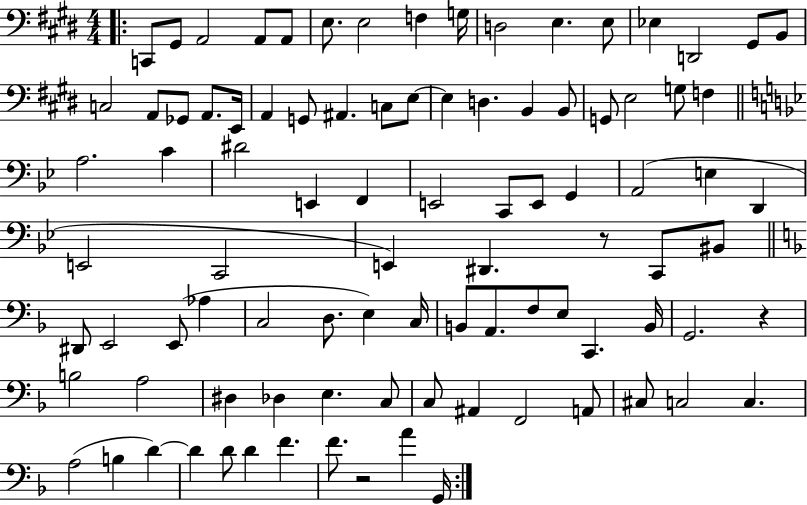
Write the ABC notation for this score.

X:1
T:
M:4/4
L:1/8
K:E clef=bass
|: =C,, G,, A,,4 A,, A,, | E,3/2 E,4 =F,2 =G,/2 | =D,4 E,3 E, | _E,2 =D,,4 G,, B,, |
=C,4 A,, _G,, A,,3/2 E,,/2 | A,,2 =G,, ^A,,3 =C, E,- | E,2 =D,3 B,,2 B,, | =G,, E,4 =G, =F,2 ||
K:Bb clef=bass
A,6 C2 | ^D4 =E,,2 F,,2 | =E,,4 C,, =E,, G,,2 | (A,,4 =E,2 D,,2 |
=E,,4 C,,4 | =E,,2) ^D,,3 z C,, ^B,, ||
K:F clef=bass
^D,, E,,4 (E,, _A,2 | C,4 D,3/2 E,2) C,/2 | =B,, A,,3/2 F, E, C,,3 =B,,/2 | G,,6 z2 |
=B,4 A,4 | ^D,2 _D,2 E,3 C, | C, ^A,,2 F,,4 =A,, | ^C, =C,4 =C,3 |
(A,4 =B,2 D2-) | D2 D D2 F3 | F3/2 z4 A2 G,,/2 :|